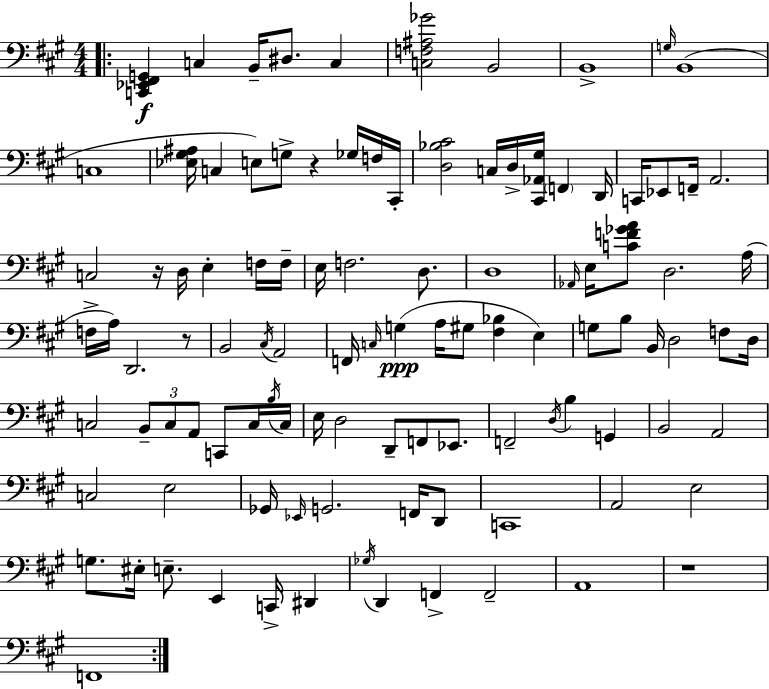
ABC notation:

X:1
T:
M:4/4
L:1/8
K:A clef=bass
|: !f![=C,,_E,,F,,=G,,]2 =C,2 !tenuto!B,,/2 ^D,3/2 =C,2 | [=C,=F,^A,_G]4 B,,4 | !accent!B,,8 | {=G,/2} (B,,8 |
=C,8 | [_E,G,^A,]/2 =C,2 =E,) !accent!=G, z2 _G,/2 =F,/2 .^C,,/2 | [D,_B,C]4 =C,/2 !accent!D,/2 [^C,,_A,,G,]/2 =F,,2 D,,/2 | =C,,/2 _E,, !tenuto!=F,,/2 A,,6 |
=C,4 z/2 D,/2 .E,2 =F,/2 !tenuto!=F,/2 | E,/2 =F,6 D,3/2 | D,8 | {_A,,/2} E,/2 [=C=F_G=A] D,6 (=A,/2 |
!accent!=F,/2 A,/2) D,,6 z | B,,4 {/C,/2} A,,4 | =F,,/2 {=C,/2} (!ppp!=G,2 A,/2 ^G, [^F,_B,]2 E,2) | =G, B, B,,/2 D,4 =F, D,/2 |
=C,4 (3!tenuto!B,, =C, A,, =C,, =C,/2 {/B,/2} =C,/2 | E,/2 D,4 !tenuto!D,, =F,, _E,,3/2 | !tenuto!=F,,4 {/D,/2} B,2 =G,,2 | B,,4 A,,4 |
=C,4 E,4 | _G,,/2 {_E,,/2} =G,,6 =F,,/2 D,, | =C,,8 | A,,4 E,4 |
=G,3/2 .^E,/2 !tenuto!=E,3/2 =E,,2 !accent!=C,,/2 ^D,,2 | {/_G,/2} D,,2 !accent!=F,,2 !tenuto!=F,,4 | A,,8 | z8 |
=F,,8 :|